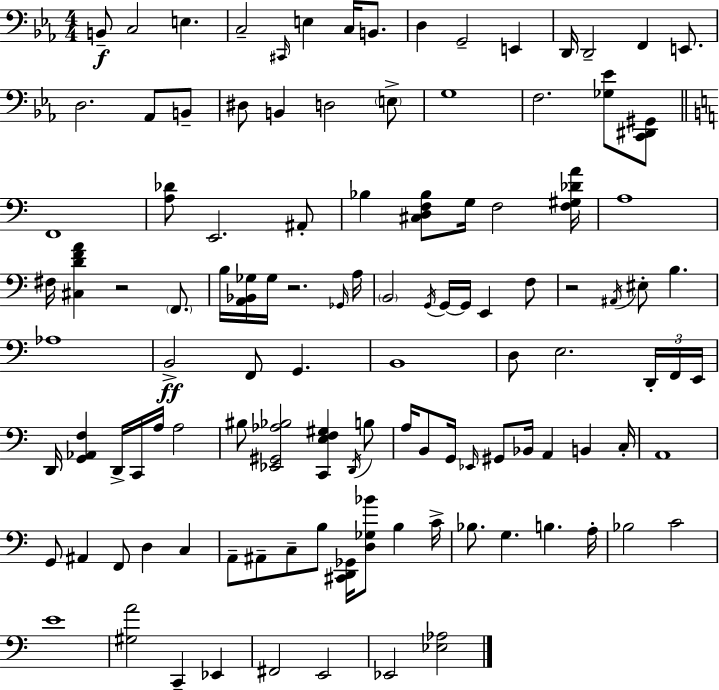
X:1
T:
M:4/4
L:1/8
K:Cm clef=bass
!f!!tenuto!=B,, C,4 =E,3 | !tenuto!C,4 {^C,,/2} =E,2 =C,/2 =B,,3/2 | D,2 !tenuto!G,,4 =E,,2 | D,,/2 !tenuto!D,,4 F,,2 =E,,3/2 |
D,6 A,, !tenuto!=B,, | ^D, =B,,2 =D,4 !accent!=E, | G,8 | F,6 [_G,E] [C,,^D,,^G,,] ||
K:C clef=bass
F,,8 | [A,_D] E,,6 .^A,, | _B,2 [^C,D,F,_B,] G,/2 F,4 [F,^G,_DA]/2 | A,8 |
^F,/2 [^C,D=FA]2 z4 =F,,3/2 | B,/2 [A,,_B,,_G,]/2 _G,/2 z6 {_G,,/2} A,/2 | B,,4 {/G,,/2} G,,/2- G,,/2 E,,2 F, | z4 {/^A,,/2} .^E, B,3 |
_A,8 | !ff!!accent!B,,4 F,, G,,3 | B,,8 | D, E,6 (3.D,,/2 F,,/2 E,,/2 |
D,,/2 [G,,_A,,F,]2 !accent!D,,/2 C,,/2 =A,/2 =A,4 | ^B, [_E,,^G,,_A,_B,]4 [C,,=E,F,^G,]2 {/D,,/2} =B, | A,/2 B,, G,,/2 {_E,,/2} ^G,, _B,,/2 A,,2 =B,,2 .C,/2 | A,,8 |
G,, ^A,,2 F,, D,2 C,2 | !tenuto!A,, !tenuto!^A,, !tenuto!C, B, [^C,,D,,_G,,]/2 [D,_G,_B] =B,2 !accent!=C/2 | _B,3/2 G,3 =B,3 .A,/2 | _B,4 C4 |
E8 | [^G,A]4 !tenuto!C,,2 _E,,2 | ^F,,4 E,,4 | _E,,4 [_E,_A,]4 |]